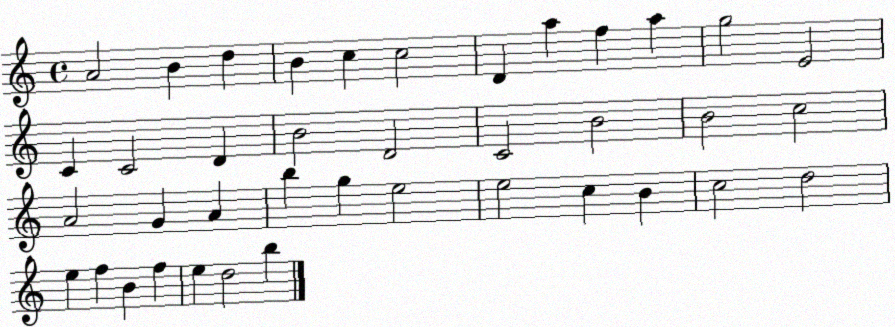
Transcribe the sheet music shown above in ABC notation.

X:1
T:
M:C
L:1/8
K:C
A4 B2 d2 | B2 c2 c4 | D2 a2 f2 a2 | g4 E4 |
C2 C4 D2 | B4 D4 | C4 B4 | B4 c4 |
A4 G2 A2 | b2 g2 e4 | e4 c2 B2 | c4 d4 |
e2 f2 B2 f2 | e2 d4 b2 |]